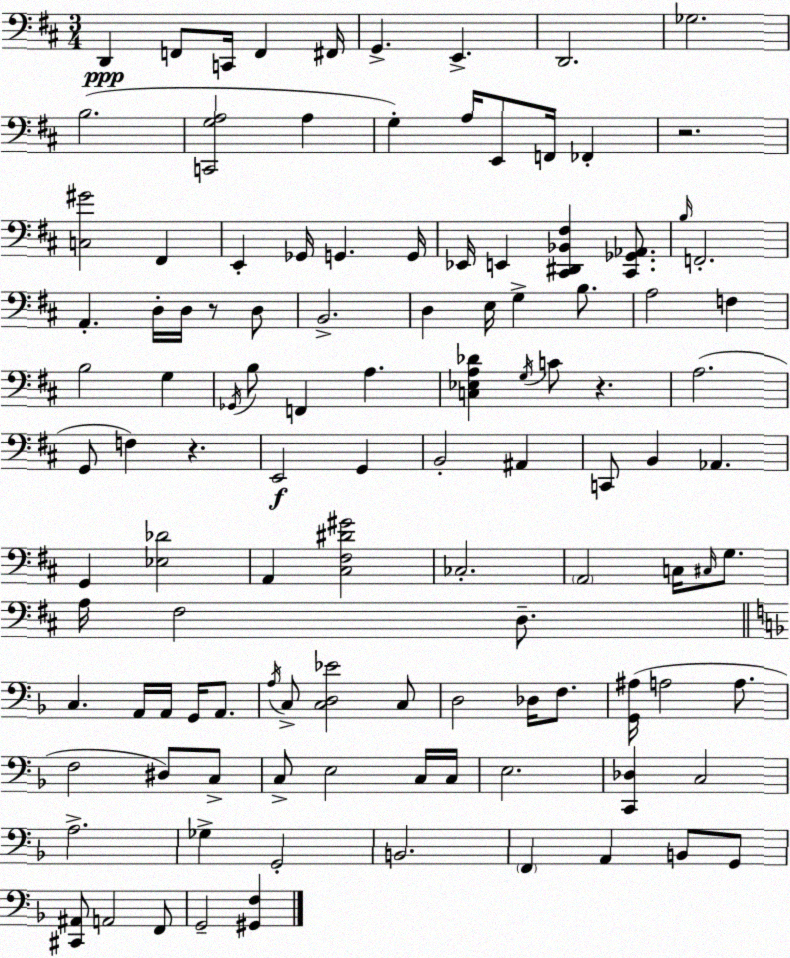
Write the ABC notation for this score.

X:1
T:
M:3/4
L:1/8
K:D clef=bass
!ppp!D,,2 =F,, =C,,/2 =F,,2 ^F,,/2 | !accent!G,,3 !accent!E,,3 | D,,6 | _G,6 |
(B,6 | [=C,,G,A,]4 A,2 | .G,2) A,/2 E,, =F,,/2 ._F,,2 | z6 |
[=C,^G]4 F,,2 | .E,,2 _G,,/2 =G,,3 =G,,/2 | _E,,/2 =E,,2 [C,,^D,,_B,,F,]2 [C,,_G,,_A,,]3/2 | {B,/2} .=F,,6 |
.A,,3 .D,/2 D,/2 z D, | !accent!B,,6 | D,2 E,/2 !accent!G,2 B,3/2 | A,4 =F,2 |
B,4 G,2 | {/_G,,/2} B, =F,,2 A,3 | [=C,_E,A,_D]2 {/G,/2} =C z3 | (A,6 |
G,, =F,2) z3 | !f!E,,4 G,,2 | .B,,4 ^A,,2 | =C,, B,,2 _A,,3 |
G,,2 [_E,_D]4 | A,,2 [C,F,^D^G]4 | ._C,6 | A,,4 =C,/2 {^C,/2} G,3/2 |
A,/2 F,4 !tenuto!D,3/2 ||
K:Dm clef=bass
C,3 A,,/2 A,,/2 G,,/2 A,,3/2 | {/A,/2} !accent!C, [C,D,_E]4 C, | D,4 _D,/2 F,3/2 | ([G,,^A,]/2 =A,4 =A,3/2 |
F,4 ^D,) !accent!C, | !accent!C, E,4 C,/2 C,/2 | E,6 | [C,,_D,]2 C,4 |
!accent!A,6 | !accent!_G,2 .=G,,4 | =B,,6 | F,,2 A,,2 =B,, G,, |
[^C,,^A,,] =A,,4 F,, | !tenuto!G,,4 [^G,,F,]2 |]